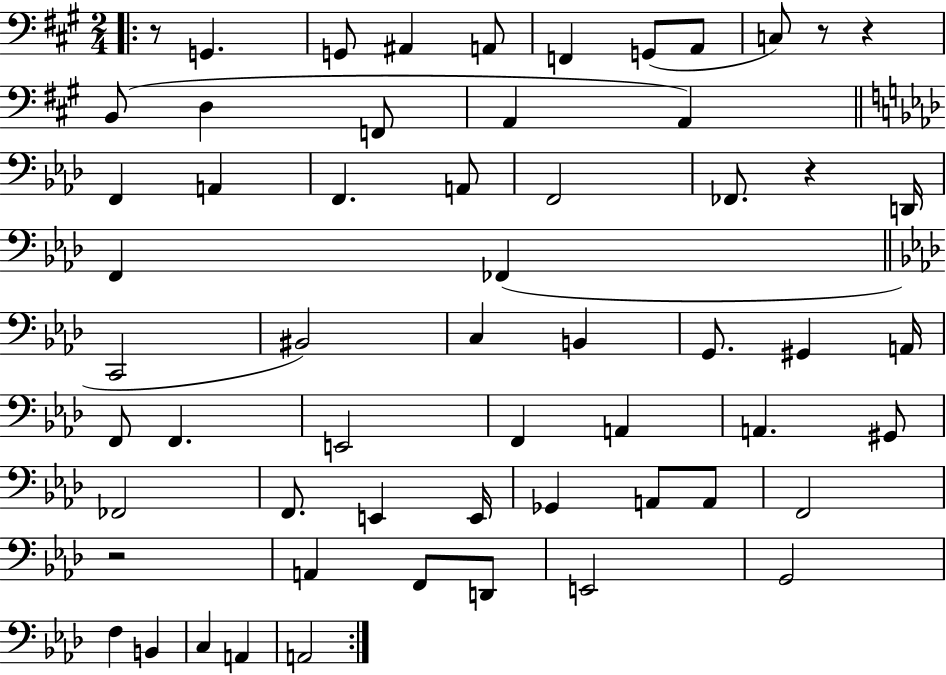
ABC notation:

X:1
T:
M:2/4
L:1/8
K:A clef=bass
|: z =G,,3 | =G,, ^A,,2 =A,, | =F,,2 (=G,, A,, | =C,) z z2 |
(B,, D,2 =F,, | A,,2 A,,2) ||
K:Ab clef=bass
F,,2 =A,,2 | F,,3 =A,, | F,,4 | _F,,3/2 z2 =D,,/2 |
F,,2 (_F,,2 ||
K:Ab clef=bass
C,,4 | ^B,,4) | C,2 =B,,2 | G,,3/2 ^G,,2 =A,,/2 |
F,, F,,3 | =E,,4 | F,,2 =A,,2 | =A,,3 ^G,, |
_F,,4 | F,,3/2 =E,,2 =E,,/2 | _G,,2 =A,, =A,, | F,,4 |
z4 | =A,,2 F,, =D,, | =E,,4 | G,,4 |
F,2 =B,,2 | C,2 =A,,2 | =A,,4 :|